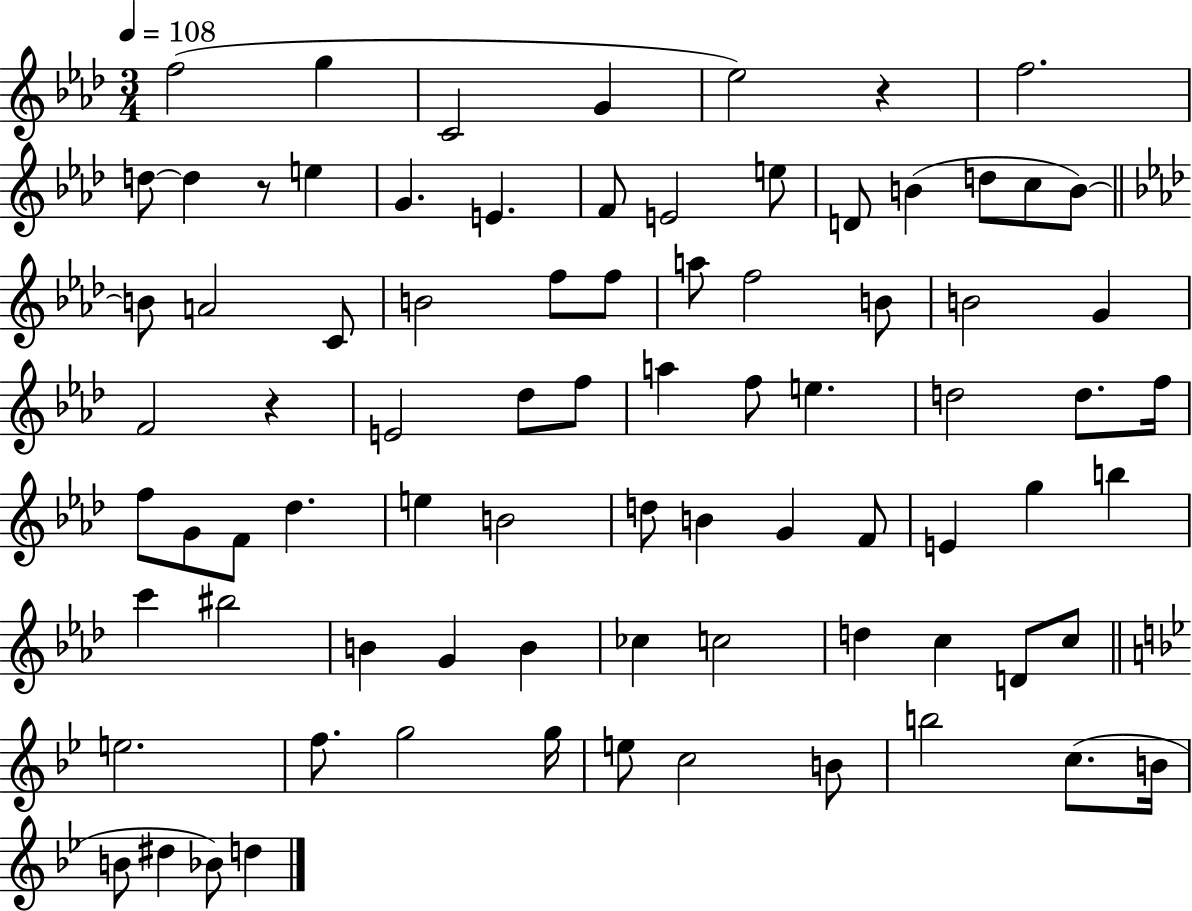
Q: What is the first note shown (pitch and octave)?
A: F5